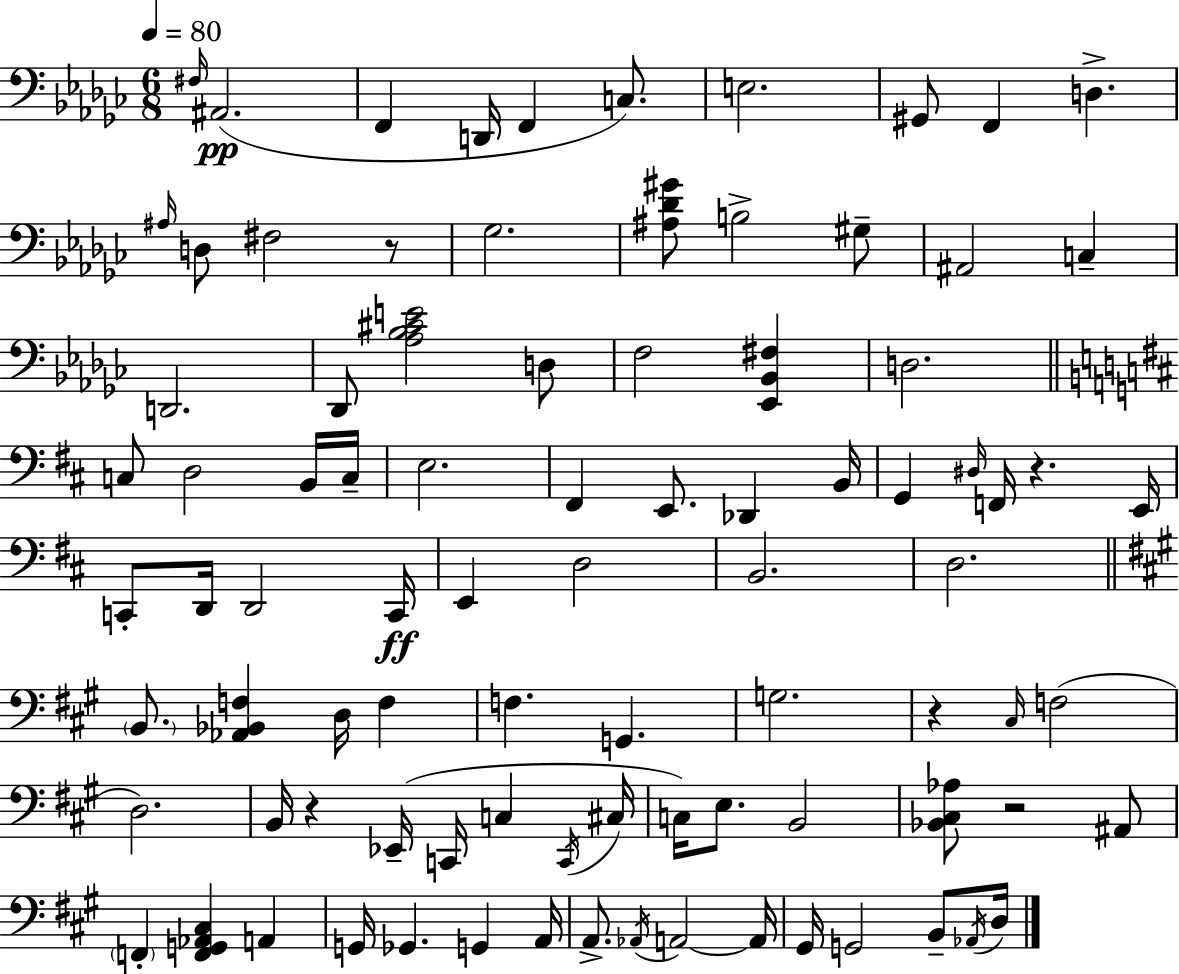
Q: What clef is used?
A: bass